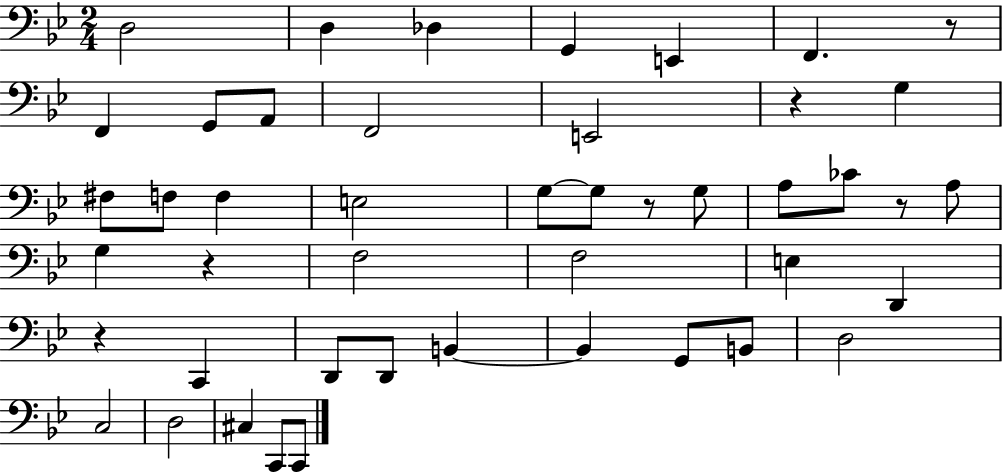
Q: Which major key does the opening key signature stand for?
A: Bb major